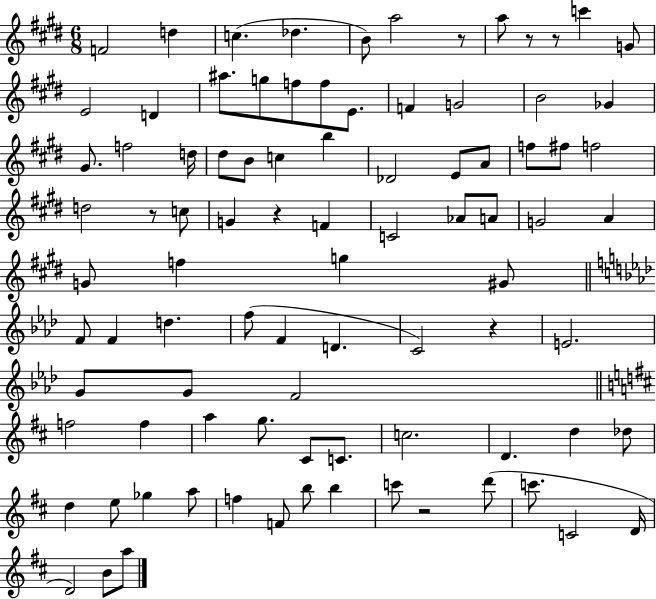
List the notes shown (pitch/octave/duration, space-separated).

F4/h D5/q C5/q. Db5/q. B4/e A5/h R/e A5/e R/e R/e C6/q G4/e E4/h D4/q A#5/e. G5/e F5/e F5/e E4/e. F4/q G4/h B4/h Gb4/q G#4/e. F5/h D5/s D#5/e B4/e C5/q B5/q Db4/h E4/e A4/e F5/e F#5/e F5/h D5/h R/e C5/e G4/q R/q F4/q C4/h Ab4/e A4/e G4/h A4/q G4/e F5/q G5/q G#4/e F4/e F4/q D5/q. F5/e F4/q D4/q. C4/h R/q E4/h. G4/e G4/e F4/h F5/h F5/q A5/q G5/e. C#4/e C4/e. C5/h. D4/q. D5/q Db5/e D5/q E5/e Gb5/q A5/e F5/q F4/e B5/e B5/q C6/e R/h D6/e C6/e. C4/h D4/s D4/h B4/e A5/e